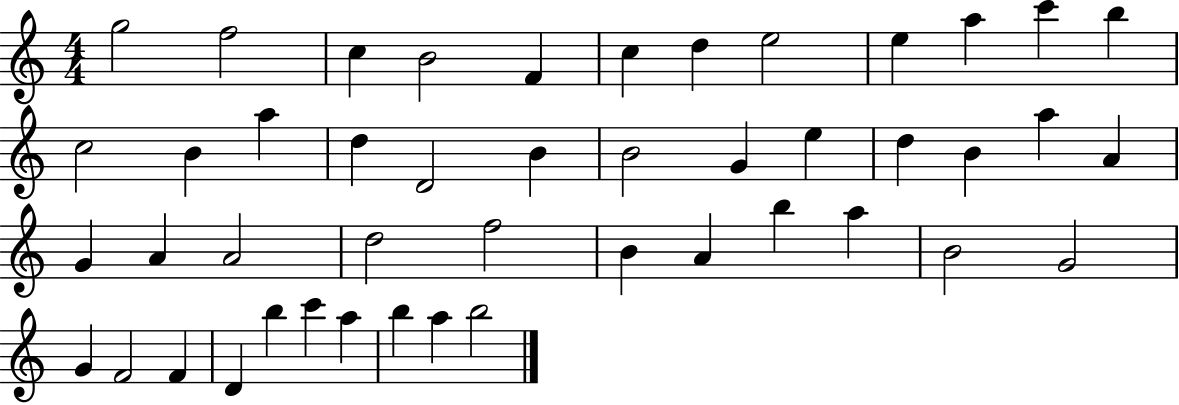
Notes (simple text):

G5/h F5/h C5/q B4/h F4/q C5/q D5/q E5/h E5/q A5/q C6/q B5/q C5/h B4/q A5/q D5/q D4/h B4/q B4/h G4/q E5/q D5/q B4/q A5/q A4/q G4/q A4/q A4/h D5/h F5/h B4/q A4/q B5/q A5/q B4/h G4/h G4/q F4/h F4/q D4/q B5/q C6/q A5/q B5/q A5/q B5/h